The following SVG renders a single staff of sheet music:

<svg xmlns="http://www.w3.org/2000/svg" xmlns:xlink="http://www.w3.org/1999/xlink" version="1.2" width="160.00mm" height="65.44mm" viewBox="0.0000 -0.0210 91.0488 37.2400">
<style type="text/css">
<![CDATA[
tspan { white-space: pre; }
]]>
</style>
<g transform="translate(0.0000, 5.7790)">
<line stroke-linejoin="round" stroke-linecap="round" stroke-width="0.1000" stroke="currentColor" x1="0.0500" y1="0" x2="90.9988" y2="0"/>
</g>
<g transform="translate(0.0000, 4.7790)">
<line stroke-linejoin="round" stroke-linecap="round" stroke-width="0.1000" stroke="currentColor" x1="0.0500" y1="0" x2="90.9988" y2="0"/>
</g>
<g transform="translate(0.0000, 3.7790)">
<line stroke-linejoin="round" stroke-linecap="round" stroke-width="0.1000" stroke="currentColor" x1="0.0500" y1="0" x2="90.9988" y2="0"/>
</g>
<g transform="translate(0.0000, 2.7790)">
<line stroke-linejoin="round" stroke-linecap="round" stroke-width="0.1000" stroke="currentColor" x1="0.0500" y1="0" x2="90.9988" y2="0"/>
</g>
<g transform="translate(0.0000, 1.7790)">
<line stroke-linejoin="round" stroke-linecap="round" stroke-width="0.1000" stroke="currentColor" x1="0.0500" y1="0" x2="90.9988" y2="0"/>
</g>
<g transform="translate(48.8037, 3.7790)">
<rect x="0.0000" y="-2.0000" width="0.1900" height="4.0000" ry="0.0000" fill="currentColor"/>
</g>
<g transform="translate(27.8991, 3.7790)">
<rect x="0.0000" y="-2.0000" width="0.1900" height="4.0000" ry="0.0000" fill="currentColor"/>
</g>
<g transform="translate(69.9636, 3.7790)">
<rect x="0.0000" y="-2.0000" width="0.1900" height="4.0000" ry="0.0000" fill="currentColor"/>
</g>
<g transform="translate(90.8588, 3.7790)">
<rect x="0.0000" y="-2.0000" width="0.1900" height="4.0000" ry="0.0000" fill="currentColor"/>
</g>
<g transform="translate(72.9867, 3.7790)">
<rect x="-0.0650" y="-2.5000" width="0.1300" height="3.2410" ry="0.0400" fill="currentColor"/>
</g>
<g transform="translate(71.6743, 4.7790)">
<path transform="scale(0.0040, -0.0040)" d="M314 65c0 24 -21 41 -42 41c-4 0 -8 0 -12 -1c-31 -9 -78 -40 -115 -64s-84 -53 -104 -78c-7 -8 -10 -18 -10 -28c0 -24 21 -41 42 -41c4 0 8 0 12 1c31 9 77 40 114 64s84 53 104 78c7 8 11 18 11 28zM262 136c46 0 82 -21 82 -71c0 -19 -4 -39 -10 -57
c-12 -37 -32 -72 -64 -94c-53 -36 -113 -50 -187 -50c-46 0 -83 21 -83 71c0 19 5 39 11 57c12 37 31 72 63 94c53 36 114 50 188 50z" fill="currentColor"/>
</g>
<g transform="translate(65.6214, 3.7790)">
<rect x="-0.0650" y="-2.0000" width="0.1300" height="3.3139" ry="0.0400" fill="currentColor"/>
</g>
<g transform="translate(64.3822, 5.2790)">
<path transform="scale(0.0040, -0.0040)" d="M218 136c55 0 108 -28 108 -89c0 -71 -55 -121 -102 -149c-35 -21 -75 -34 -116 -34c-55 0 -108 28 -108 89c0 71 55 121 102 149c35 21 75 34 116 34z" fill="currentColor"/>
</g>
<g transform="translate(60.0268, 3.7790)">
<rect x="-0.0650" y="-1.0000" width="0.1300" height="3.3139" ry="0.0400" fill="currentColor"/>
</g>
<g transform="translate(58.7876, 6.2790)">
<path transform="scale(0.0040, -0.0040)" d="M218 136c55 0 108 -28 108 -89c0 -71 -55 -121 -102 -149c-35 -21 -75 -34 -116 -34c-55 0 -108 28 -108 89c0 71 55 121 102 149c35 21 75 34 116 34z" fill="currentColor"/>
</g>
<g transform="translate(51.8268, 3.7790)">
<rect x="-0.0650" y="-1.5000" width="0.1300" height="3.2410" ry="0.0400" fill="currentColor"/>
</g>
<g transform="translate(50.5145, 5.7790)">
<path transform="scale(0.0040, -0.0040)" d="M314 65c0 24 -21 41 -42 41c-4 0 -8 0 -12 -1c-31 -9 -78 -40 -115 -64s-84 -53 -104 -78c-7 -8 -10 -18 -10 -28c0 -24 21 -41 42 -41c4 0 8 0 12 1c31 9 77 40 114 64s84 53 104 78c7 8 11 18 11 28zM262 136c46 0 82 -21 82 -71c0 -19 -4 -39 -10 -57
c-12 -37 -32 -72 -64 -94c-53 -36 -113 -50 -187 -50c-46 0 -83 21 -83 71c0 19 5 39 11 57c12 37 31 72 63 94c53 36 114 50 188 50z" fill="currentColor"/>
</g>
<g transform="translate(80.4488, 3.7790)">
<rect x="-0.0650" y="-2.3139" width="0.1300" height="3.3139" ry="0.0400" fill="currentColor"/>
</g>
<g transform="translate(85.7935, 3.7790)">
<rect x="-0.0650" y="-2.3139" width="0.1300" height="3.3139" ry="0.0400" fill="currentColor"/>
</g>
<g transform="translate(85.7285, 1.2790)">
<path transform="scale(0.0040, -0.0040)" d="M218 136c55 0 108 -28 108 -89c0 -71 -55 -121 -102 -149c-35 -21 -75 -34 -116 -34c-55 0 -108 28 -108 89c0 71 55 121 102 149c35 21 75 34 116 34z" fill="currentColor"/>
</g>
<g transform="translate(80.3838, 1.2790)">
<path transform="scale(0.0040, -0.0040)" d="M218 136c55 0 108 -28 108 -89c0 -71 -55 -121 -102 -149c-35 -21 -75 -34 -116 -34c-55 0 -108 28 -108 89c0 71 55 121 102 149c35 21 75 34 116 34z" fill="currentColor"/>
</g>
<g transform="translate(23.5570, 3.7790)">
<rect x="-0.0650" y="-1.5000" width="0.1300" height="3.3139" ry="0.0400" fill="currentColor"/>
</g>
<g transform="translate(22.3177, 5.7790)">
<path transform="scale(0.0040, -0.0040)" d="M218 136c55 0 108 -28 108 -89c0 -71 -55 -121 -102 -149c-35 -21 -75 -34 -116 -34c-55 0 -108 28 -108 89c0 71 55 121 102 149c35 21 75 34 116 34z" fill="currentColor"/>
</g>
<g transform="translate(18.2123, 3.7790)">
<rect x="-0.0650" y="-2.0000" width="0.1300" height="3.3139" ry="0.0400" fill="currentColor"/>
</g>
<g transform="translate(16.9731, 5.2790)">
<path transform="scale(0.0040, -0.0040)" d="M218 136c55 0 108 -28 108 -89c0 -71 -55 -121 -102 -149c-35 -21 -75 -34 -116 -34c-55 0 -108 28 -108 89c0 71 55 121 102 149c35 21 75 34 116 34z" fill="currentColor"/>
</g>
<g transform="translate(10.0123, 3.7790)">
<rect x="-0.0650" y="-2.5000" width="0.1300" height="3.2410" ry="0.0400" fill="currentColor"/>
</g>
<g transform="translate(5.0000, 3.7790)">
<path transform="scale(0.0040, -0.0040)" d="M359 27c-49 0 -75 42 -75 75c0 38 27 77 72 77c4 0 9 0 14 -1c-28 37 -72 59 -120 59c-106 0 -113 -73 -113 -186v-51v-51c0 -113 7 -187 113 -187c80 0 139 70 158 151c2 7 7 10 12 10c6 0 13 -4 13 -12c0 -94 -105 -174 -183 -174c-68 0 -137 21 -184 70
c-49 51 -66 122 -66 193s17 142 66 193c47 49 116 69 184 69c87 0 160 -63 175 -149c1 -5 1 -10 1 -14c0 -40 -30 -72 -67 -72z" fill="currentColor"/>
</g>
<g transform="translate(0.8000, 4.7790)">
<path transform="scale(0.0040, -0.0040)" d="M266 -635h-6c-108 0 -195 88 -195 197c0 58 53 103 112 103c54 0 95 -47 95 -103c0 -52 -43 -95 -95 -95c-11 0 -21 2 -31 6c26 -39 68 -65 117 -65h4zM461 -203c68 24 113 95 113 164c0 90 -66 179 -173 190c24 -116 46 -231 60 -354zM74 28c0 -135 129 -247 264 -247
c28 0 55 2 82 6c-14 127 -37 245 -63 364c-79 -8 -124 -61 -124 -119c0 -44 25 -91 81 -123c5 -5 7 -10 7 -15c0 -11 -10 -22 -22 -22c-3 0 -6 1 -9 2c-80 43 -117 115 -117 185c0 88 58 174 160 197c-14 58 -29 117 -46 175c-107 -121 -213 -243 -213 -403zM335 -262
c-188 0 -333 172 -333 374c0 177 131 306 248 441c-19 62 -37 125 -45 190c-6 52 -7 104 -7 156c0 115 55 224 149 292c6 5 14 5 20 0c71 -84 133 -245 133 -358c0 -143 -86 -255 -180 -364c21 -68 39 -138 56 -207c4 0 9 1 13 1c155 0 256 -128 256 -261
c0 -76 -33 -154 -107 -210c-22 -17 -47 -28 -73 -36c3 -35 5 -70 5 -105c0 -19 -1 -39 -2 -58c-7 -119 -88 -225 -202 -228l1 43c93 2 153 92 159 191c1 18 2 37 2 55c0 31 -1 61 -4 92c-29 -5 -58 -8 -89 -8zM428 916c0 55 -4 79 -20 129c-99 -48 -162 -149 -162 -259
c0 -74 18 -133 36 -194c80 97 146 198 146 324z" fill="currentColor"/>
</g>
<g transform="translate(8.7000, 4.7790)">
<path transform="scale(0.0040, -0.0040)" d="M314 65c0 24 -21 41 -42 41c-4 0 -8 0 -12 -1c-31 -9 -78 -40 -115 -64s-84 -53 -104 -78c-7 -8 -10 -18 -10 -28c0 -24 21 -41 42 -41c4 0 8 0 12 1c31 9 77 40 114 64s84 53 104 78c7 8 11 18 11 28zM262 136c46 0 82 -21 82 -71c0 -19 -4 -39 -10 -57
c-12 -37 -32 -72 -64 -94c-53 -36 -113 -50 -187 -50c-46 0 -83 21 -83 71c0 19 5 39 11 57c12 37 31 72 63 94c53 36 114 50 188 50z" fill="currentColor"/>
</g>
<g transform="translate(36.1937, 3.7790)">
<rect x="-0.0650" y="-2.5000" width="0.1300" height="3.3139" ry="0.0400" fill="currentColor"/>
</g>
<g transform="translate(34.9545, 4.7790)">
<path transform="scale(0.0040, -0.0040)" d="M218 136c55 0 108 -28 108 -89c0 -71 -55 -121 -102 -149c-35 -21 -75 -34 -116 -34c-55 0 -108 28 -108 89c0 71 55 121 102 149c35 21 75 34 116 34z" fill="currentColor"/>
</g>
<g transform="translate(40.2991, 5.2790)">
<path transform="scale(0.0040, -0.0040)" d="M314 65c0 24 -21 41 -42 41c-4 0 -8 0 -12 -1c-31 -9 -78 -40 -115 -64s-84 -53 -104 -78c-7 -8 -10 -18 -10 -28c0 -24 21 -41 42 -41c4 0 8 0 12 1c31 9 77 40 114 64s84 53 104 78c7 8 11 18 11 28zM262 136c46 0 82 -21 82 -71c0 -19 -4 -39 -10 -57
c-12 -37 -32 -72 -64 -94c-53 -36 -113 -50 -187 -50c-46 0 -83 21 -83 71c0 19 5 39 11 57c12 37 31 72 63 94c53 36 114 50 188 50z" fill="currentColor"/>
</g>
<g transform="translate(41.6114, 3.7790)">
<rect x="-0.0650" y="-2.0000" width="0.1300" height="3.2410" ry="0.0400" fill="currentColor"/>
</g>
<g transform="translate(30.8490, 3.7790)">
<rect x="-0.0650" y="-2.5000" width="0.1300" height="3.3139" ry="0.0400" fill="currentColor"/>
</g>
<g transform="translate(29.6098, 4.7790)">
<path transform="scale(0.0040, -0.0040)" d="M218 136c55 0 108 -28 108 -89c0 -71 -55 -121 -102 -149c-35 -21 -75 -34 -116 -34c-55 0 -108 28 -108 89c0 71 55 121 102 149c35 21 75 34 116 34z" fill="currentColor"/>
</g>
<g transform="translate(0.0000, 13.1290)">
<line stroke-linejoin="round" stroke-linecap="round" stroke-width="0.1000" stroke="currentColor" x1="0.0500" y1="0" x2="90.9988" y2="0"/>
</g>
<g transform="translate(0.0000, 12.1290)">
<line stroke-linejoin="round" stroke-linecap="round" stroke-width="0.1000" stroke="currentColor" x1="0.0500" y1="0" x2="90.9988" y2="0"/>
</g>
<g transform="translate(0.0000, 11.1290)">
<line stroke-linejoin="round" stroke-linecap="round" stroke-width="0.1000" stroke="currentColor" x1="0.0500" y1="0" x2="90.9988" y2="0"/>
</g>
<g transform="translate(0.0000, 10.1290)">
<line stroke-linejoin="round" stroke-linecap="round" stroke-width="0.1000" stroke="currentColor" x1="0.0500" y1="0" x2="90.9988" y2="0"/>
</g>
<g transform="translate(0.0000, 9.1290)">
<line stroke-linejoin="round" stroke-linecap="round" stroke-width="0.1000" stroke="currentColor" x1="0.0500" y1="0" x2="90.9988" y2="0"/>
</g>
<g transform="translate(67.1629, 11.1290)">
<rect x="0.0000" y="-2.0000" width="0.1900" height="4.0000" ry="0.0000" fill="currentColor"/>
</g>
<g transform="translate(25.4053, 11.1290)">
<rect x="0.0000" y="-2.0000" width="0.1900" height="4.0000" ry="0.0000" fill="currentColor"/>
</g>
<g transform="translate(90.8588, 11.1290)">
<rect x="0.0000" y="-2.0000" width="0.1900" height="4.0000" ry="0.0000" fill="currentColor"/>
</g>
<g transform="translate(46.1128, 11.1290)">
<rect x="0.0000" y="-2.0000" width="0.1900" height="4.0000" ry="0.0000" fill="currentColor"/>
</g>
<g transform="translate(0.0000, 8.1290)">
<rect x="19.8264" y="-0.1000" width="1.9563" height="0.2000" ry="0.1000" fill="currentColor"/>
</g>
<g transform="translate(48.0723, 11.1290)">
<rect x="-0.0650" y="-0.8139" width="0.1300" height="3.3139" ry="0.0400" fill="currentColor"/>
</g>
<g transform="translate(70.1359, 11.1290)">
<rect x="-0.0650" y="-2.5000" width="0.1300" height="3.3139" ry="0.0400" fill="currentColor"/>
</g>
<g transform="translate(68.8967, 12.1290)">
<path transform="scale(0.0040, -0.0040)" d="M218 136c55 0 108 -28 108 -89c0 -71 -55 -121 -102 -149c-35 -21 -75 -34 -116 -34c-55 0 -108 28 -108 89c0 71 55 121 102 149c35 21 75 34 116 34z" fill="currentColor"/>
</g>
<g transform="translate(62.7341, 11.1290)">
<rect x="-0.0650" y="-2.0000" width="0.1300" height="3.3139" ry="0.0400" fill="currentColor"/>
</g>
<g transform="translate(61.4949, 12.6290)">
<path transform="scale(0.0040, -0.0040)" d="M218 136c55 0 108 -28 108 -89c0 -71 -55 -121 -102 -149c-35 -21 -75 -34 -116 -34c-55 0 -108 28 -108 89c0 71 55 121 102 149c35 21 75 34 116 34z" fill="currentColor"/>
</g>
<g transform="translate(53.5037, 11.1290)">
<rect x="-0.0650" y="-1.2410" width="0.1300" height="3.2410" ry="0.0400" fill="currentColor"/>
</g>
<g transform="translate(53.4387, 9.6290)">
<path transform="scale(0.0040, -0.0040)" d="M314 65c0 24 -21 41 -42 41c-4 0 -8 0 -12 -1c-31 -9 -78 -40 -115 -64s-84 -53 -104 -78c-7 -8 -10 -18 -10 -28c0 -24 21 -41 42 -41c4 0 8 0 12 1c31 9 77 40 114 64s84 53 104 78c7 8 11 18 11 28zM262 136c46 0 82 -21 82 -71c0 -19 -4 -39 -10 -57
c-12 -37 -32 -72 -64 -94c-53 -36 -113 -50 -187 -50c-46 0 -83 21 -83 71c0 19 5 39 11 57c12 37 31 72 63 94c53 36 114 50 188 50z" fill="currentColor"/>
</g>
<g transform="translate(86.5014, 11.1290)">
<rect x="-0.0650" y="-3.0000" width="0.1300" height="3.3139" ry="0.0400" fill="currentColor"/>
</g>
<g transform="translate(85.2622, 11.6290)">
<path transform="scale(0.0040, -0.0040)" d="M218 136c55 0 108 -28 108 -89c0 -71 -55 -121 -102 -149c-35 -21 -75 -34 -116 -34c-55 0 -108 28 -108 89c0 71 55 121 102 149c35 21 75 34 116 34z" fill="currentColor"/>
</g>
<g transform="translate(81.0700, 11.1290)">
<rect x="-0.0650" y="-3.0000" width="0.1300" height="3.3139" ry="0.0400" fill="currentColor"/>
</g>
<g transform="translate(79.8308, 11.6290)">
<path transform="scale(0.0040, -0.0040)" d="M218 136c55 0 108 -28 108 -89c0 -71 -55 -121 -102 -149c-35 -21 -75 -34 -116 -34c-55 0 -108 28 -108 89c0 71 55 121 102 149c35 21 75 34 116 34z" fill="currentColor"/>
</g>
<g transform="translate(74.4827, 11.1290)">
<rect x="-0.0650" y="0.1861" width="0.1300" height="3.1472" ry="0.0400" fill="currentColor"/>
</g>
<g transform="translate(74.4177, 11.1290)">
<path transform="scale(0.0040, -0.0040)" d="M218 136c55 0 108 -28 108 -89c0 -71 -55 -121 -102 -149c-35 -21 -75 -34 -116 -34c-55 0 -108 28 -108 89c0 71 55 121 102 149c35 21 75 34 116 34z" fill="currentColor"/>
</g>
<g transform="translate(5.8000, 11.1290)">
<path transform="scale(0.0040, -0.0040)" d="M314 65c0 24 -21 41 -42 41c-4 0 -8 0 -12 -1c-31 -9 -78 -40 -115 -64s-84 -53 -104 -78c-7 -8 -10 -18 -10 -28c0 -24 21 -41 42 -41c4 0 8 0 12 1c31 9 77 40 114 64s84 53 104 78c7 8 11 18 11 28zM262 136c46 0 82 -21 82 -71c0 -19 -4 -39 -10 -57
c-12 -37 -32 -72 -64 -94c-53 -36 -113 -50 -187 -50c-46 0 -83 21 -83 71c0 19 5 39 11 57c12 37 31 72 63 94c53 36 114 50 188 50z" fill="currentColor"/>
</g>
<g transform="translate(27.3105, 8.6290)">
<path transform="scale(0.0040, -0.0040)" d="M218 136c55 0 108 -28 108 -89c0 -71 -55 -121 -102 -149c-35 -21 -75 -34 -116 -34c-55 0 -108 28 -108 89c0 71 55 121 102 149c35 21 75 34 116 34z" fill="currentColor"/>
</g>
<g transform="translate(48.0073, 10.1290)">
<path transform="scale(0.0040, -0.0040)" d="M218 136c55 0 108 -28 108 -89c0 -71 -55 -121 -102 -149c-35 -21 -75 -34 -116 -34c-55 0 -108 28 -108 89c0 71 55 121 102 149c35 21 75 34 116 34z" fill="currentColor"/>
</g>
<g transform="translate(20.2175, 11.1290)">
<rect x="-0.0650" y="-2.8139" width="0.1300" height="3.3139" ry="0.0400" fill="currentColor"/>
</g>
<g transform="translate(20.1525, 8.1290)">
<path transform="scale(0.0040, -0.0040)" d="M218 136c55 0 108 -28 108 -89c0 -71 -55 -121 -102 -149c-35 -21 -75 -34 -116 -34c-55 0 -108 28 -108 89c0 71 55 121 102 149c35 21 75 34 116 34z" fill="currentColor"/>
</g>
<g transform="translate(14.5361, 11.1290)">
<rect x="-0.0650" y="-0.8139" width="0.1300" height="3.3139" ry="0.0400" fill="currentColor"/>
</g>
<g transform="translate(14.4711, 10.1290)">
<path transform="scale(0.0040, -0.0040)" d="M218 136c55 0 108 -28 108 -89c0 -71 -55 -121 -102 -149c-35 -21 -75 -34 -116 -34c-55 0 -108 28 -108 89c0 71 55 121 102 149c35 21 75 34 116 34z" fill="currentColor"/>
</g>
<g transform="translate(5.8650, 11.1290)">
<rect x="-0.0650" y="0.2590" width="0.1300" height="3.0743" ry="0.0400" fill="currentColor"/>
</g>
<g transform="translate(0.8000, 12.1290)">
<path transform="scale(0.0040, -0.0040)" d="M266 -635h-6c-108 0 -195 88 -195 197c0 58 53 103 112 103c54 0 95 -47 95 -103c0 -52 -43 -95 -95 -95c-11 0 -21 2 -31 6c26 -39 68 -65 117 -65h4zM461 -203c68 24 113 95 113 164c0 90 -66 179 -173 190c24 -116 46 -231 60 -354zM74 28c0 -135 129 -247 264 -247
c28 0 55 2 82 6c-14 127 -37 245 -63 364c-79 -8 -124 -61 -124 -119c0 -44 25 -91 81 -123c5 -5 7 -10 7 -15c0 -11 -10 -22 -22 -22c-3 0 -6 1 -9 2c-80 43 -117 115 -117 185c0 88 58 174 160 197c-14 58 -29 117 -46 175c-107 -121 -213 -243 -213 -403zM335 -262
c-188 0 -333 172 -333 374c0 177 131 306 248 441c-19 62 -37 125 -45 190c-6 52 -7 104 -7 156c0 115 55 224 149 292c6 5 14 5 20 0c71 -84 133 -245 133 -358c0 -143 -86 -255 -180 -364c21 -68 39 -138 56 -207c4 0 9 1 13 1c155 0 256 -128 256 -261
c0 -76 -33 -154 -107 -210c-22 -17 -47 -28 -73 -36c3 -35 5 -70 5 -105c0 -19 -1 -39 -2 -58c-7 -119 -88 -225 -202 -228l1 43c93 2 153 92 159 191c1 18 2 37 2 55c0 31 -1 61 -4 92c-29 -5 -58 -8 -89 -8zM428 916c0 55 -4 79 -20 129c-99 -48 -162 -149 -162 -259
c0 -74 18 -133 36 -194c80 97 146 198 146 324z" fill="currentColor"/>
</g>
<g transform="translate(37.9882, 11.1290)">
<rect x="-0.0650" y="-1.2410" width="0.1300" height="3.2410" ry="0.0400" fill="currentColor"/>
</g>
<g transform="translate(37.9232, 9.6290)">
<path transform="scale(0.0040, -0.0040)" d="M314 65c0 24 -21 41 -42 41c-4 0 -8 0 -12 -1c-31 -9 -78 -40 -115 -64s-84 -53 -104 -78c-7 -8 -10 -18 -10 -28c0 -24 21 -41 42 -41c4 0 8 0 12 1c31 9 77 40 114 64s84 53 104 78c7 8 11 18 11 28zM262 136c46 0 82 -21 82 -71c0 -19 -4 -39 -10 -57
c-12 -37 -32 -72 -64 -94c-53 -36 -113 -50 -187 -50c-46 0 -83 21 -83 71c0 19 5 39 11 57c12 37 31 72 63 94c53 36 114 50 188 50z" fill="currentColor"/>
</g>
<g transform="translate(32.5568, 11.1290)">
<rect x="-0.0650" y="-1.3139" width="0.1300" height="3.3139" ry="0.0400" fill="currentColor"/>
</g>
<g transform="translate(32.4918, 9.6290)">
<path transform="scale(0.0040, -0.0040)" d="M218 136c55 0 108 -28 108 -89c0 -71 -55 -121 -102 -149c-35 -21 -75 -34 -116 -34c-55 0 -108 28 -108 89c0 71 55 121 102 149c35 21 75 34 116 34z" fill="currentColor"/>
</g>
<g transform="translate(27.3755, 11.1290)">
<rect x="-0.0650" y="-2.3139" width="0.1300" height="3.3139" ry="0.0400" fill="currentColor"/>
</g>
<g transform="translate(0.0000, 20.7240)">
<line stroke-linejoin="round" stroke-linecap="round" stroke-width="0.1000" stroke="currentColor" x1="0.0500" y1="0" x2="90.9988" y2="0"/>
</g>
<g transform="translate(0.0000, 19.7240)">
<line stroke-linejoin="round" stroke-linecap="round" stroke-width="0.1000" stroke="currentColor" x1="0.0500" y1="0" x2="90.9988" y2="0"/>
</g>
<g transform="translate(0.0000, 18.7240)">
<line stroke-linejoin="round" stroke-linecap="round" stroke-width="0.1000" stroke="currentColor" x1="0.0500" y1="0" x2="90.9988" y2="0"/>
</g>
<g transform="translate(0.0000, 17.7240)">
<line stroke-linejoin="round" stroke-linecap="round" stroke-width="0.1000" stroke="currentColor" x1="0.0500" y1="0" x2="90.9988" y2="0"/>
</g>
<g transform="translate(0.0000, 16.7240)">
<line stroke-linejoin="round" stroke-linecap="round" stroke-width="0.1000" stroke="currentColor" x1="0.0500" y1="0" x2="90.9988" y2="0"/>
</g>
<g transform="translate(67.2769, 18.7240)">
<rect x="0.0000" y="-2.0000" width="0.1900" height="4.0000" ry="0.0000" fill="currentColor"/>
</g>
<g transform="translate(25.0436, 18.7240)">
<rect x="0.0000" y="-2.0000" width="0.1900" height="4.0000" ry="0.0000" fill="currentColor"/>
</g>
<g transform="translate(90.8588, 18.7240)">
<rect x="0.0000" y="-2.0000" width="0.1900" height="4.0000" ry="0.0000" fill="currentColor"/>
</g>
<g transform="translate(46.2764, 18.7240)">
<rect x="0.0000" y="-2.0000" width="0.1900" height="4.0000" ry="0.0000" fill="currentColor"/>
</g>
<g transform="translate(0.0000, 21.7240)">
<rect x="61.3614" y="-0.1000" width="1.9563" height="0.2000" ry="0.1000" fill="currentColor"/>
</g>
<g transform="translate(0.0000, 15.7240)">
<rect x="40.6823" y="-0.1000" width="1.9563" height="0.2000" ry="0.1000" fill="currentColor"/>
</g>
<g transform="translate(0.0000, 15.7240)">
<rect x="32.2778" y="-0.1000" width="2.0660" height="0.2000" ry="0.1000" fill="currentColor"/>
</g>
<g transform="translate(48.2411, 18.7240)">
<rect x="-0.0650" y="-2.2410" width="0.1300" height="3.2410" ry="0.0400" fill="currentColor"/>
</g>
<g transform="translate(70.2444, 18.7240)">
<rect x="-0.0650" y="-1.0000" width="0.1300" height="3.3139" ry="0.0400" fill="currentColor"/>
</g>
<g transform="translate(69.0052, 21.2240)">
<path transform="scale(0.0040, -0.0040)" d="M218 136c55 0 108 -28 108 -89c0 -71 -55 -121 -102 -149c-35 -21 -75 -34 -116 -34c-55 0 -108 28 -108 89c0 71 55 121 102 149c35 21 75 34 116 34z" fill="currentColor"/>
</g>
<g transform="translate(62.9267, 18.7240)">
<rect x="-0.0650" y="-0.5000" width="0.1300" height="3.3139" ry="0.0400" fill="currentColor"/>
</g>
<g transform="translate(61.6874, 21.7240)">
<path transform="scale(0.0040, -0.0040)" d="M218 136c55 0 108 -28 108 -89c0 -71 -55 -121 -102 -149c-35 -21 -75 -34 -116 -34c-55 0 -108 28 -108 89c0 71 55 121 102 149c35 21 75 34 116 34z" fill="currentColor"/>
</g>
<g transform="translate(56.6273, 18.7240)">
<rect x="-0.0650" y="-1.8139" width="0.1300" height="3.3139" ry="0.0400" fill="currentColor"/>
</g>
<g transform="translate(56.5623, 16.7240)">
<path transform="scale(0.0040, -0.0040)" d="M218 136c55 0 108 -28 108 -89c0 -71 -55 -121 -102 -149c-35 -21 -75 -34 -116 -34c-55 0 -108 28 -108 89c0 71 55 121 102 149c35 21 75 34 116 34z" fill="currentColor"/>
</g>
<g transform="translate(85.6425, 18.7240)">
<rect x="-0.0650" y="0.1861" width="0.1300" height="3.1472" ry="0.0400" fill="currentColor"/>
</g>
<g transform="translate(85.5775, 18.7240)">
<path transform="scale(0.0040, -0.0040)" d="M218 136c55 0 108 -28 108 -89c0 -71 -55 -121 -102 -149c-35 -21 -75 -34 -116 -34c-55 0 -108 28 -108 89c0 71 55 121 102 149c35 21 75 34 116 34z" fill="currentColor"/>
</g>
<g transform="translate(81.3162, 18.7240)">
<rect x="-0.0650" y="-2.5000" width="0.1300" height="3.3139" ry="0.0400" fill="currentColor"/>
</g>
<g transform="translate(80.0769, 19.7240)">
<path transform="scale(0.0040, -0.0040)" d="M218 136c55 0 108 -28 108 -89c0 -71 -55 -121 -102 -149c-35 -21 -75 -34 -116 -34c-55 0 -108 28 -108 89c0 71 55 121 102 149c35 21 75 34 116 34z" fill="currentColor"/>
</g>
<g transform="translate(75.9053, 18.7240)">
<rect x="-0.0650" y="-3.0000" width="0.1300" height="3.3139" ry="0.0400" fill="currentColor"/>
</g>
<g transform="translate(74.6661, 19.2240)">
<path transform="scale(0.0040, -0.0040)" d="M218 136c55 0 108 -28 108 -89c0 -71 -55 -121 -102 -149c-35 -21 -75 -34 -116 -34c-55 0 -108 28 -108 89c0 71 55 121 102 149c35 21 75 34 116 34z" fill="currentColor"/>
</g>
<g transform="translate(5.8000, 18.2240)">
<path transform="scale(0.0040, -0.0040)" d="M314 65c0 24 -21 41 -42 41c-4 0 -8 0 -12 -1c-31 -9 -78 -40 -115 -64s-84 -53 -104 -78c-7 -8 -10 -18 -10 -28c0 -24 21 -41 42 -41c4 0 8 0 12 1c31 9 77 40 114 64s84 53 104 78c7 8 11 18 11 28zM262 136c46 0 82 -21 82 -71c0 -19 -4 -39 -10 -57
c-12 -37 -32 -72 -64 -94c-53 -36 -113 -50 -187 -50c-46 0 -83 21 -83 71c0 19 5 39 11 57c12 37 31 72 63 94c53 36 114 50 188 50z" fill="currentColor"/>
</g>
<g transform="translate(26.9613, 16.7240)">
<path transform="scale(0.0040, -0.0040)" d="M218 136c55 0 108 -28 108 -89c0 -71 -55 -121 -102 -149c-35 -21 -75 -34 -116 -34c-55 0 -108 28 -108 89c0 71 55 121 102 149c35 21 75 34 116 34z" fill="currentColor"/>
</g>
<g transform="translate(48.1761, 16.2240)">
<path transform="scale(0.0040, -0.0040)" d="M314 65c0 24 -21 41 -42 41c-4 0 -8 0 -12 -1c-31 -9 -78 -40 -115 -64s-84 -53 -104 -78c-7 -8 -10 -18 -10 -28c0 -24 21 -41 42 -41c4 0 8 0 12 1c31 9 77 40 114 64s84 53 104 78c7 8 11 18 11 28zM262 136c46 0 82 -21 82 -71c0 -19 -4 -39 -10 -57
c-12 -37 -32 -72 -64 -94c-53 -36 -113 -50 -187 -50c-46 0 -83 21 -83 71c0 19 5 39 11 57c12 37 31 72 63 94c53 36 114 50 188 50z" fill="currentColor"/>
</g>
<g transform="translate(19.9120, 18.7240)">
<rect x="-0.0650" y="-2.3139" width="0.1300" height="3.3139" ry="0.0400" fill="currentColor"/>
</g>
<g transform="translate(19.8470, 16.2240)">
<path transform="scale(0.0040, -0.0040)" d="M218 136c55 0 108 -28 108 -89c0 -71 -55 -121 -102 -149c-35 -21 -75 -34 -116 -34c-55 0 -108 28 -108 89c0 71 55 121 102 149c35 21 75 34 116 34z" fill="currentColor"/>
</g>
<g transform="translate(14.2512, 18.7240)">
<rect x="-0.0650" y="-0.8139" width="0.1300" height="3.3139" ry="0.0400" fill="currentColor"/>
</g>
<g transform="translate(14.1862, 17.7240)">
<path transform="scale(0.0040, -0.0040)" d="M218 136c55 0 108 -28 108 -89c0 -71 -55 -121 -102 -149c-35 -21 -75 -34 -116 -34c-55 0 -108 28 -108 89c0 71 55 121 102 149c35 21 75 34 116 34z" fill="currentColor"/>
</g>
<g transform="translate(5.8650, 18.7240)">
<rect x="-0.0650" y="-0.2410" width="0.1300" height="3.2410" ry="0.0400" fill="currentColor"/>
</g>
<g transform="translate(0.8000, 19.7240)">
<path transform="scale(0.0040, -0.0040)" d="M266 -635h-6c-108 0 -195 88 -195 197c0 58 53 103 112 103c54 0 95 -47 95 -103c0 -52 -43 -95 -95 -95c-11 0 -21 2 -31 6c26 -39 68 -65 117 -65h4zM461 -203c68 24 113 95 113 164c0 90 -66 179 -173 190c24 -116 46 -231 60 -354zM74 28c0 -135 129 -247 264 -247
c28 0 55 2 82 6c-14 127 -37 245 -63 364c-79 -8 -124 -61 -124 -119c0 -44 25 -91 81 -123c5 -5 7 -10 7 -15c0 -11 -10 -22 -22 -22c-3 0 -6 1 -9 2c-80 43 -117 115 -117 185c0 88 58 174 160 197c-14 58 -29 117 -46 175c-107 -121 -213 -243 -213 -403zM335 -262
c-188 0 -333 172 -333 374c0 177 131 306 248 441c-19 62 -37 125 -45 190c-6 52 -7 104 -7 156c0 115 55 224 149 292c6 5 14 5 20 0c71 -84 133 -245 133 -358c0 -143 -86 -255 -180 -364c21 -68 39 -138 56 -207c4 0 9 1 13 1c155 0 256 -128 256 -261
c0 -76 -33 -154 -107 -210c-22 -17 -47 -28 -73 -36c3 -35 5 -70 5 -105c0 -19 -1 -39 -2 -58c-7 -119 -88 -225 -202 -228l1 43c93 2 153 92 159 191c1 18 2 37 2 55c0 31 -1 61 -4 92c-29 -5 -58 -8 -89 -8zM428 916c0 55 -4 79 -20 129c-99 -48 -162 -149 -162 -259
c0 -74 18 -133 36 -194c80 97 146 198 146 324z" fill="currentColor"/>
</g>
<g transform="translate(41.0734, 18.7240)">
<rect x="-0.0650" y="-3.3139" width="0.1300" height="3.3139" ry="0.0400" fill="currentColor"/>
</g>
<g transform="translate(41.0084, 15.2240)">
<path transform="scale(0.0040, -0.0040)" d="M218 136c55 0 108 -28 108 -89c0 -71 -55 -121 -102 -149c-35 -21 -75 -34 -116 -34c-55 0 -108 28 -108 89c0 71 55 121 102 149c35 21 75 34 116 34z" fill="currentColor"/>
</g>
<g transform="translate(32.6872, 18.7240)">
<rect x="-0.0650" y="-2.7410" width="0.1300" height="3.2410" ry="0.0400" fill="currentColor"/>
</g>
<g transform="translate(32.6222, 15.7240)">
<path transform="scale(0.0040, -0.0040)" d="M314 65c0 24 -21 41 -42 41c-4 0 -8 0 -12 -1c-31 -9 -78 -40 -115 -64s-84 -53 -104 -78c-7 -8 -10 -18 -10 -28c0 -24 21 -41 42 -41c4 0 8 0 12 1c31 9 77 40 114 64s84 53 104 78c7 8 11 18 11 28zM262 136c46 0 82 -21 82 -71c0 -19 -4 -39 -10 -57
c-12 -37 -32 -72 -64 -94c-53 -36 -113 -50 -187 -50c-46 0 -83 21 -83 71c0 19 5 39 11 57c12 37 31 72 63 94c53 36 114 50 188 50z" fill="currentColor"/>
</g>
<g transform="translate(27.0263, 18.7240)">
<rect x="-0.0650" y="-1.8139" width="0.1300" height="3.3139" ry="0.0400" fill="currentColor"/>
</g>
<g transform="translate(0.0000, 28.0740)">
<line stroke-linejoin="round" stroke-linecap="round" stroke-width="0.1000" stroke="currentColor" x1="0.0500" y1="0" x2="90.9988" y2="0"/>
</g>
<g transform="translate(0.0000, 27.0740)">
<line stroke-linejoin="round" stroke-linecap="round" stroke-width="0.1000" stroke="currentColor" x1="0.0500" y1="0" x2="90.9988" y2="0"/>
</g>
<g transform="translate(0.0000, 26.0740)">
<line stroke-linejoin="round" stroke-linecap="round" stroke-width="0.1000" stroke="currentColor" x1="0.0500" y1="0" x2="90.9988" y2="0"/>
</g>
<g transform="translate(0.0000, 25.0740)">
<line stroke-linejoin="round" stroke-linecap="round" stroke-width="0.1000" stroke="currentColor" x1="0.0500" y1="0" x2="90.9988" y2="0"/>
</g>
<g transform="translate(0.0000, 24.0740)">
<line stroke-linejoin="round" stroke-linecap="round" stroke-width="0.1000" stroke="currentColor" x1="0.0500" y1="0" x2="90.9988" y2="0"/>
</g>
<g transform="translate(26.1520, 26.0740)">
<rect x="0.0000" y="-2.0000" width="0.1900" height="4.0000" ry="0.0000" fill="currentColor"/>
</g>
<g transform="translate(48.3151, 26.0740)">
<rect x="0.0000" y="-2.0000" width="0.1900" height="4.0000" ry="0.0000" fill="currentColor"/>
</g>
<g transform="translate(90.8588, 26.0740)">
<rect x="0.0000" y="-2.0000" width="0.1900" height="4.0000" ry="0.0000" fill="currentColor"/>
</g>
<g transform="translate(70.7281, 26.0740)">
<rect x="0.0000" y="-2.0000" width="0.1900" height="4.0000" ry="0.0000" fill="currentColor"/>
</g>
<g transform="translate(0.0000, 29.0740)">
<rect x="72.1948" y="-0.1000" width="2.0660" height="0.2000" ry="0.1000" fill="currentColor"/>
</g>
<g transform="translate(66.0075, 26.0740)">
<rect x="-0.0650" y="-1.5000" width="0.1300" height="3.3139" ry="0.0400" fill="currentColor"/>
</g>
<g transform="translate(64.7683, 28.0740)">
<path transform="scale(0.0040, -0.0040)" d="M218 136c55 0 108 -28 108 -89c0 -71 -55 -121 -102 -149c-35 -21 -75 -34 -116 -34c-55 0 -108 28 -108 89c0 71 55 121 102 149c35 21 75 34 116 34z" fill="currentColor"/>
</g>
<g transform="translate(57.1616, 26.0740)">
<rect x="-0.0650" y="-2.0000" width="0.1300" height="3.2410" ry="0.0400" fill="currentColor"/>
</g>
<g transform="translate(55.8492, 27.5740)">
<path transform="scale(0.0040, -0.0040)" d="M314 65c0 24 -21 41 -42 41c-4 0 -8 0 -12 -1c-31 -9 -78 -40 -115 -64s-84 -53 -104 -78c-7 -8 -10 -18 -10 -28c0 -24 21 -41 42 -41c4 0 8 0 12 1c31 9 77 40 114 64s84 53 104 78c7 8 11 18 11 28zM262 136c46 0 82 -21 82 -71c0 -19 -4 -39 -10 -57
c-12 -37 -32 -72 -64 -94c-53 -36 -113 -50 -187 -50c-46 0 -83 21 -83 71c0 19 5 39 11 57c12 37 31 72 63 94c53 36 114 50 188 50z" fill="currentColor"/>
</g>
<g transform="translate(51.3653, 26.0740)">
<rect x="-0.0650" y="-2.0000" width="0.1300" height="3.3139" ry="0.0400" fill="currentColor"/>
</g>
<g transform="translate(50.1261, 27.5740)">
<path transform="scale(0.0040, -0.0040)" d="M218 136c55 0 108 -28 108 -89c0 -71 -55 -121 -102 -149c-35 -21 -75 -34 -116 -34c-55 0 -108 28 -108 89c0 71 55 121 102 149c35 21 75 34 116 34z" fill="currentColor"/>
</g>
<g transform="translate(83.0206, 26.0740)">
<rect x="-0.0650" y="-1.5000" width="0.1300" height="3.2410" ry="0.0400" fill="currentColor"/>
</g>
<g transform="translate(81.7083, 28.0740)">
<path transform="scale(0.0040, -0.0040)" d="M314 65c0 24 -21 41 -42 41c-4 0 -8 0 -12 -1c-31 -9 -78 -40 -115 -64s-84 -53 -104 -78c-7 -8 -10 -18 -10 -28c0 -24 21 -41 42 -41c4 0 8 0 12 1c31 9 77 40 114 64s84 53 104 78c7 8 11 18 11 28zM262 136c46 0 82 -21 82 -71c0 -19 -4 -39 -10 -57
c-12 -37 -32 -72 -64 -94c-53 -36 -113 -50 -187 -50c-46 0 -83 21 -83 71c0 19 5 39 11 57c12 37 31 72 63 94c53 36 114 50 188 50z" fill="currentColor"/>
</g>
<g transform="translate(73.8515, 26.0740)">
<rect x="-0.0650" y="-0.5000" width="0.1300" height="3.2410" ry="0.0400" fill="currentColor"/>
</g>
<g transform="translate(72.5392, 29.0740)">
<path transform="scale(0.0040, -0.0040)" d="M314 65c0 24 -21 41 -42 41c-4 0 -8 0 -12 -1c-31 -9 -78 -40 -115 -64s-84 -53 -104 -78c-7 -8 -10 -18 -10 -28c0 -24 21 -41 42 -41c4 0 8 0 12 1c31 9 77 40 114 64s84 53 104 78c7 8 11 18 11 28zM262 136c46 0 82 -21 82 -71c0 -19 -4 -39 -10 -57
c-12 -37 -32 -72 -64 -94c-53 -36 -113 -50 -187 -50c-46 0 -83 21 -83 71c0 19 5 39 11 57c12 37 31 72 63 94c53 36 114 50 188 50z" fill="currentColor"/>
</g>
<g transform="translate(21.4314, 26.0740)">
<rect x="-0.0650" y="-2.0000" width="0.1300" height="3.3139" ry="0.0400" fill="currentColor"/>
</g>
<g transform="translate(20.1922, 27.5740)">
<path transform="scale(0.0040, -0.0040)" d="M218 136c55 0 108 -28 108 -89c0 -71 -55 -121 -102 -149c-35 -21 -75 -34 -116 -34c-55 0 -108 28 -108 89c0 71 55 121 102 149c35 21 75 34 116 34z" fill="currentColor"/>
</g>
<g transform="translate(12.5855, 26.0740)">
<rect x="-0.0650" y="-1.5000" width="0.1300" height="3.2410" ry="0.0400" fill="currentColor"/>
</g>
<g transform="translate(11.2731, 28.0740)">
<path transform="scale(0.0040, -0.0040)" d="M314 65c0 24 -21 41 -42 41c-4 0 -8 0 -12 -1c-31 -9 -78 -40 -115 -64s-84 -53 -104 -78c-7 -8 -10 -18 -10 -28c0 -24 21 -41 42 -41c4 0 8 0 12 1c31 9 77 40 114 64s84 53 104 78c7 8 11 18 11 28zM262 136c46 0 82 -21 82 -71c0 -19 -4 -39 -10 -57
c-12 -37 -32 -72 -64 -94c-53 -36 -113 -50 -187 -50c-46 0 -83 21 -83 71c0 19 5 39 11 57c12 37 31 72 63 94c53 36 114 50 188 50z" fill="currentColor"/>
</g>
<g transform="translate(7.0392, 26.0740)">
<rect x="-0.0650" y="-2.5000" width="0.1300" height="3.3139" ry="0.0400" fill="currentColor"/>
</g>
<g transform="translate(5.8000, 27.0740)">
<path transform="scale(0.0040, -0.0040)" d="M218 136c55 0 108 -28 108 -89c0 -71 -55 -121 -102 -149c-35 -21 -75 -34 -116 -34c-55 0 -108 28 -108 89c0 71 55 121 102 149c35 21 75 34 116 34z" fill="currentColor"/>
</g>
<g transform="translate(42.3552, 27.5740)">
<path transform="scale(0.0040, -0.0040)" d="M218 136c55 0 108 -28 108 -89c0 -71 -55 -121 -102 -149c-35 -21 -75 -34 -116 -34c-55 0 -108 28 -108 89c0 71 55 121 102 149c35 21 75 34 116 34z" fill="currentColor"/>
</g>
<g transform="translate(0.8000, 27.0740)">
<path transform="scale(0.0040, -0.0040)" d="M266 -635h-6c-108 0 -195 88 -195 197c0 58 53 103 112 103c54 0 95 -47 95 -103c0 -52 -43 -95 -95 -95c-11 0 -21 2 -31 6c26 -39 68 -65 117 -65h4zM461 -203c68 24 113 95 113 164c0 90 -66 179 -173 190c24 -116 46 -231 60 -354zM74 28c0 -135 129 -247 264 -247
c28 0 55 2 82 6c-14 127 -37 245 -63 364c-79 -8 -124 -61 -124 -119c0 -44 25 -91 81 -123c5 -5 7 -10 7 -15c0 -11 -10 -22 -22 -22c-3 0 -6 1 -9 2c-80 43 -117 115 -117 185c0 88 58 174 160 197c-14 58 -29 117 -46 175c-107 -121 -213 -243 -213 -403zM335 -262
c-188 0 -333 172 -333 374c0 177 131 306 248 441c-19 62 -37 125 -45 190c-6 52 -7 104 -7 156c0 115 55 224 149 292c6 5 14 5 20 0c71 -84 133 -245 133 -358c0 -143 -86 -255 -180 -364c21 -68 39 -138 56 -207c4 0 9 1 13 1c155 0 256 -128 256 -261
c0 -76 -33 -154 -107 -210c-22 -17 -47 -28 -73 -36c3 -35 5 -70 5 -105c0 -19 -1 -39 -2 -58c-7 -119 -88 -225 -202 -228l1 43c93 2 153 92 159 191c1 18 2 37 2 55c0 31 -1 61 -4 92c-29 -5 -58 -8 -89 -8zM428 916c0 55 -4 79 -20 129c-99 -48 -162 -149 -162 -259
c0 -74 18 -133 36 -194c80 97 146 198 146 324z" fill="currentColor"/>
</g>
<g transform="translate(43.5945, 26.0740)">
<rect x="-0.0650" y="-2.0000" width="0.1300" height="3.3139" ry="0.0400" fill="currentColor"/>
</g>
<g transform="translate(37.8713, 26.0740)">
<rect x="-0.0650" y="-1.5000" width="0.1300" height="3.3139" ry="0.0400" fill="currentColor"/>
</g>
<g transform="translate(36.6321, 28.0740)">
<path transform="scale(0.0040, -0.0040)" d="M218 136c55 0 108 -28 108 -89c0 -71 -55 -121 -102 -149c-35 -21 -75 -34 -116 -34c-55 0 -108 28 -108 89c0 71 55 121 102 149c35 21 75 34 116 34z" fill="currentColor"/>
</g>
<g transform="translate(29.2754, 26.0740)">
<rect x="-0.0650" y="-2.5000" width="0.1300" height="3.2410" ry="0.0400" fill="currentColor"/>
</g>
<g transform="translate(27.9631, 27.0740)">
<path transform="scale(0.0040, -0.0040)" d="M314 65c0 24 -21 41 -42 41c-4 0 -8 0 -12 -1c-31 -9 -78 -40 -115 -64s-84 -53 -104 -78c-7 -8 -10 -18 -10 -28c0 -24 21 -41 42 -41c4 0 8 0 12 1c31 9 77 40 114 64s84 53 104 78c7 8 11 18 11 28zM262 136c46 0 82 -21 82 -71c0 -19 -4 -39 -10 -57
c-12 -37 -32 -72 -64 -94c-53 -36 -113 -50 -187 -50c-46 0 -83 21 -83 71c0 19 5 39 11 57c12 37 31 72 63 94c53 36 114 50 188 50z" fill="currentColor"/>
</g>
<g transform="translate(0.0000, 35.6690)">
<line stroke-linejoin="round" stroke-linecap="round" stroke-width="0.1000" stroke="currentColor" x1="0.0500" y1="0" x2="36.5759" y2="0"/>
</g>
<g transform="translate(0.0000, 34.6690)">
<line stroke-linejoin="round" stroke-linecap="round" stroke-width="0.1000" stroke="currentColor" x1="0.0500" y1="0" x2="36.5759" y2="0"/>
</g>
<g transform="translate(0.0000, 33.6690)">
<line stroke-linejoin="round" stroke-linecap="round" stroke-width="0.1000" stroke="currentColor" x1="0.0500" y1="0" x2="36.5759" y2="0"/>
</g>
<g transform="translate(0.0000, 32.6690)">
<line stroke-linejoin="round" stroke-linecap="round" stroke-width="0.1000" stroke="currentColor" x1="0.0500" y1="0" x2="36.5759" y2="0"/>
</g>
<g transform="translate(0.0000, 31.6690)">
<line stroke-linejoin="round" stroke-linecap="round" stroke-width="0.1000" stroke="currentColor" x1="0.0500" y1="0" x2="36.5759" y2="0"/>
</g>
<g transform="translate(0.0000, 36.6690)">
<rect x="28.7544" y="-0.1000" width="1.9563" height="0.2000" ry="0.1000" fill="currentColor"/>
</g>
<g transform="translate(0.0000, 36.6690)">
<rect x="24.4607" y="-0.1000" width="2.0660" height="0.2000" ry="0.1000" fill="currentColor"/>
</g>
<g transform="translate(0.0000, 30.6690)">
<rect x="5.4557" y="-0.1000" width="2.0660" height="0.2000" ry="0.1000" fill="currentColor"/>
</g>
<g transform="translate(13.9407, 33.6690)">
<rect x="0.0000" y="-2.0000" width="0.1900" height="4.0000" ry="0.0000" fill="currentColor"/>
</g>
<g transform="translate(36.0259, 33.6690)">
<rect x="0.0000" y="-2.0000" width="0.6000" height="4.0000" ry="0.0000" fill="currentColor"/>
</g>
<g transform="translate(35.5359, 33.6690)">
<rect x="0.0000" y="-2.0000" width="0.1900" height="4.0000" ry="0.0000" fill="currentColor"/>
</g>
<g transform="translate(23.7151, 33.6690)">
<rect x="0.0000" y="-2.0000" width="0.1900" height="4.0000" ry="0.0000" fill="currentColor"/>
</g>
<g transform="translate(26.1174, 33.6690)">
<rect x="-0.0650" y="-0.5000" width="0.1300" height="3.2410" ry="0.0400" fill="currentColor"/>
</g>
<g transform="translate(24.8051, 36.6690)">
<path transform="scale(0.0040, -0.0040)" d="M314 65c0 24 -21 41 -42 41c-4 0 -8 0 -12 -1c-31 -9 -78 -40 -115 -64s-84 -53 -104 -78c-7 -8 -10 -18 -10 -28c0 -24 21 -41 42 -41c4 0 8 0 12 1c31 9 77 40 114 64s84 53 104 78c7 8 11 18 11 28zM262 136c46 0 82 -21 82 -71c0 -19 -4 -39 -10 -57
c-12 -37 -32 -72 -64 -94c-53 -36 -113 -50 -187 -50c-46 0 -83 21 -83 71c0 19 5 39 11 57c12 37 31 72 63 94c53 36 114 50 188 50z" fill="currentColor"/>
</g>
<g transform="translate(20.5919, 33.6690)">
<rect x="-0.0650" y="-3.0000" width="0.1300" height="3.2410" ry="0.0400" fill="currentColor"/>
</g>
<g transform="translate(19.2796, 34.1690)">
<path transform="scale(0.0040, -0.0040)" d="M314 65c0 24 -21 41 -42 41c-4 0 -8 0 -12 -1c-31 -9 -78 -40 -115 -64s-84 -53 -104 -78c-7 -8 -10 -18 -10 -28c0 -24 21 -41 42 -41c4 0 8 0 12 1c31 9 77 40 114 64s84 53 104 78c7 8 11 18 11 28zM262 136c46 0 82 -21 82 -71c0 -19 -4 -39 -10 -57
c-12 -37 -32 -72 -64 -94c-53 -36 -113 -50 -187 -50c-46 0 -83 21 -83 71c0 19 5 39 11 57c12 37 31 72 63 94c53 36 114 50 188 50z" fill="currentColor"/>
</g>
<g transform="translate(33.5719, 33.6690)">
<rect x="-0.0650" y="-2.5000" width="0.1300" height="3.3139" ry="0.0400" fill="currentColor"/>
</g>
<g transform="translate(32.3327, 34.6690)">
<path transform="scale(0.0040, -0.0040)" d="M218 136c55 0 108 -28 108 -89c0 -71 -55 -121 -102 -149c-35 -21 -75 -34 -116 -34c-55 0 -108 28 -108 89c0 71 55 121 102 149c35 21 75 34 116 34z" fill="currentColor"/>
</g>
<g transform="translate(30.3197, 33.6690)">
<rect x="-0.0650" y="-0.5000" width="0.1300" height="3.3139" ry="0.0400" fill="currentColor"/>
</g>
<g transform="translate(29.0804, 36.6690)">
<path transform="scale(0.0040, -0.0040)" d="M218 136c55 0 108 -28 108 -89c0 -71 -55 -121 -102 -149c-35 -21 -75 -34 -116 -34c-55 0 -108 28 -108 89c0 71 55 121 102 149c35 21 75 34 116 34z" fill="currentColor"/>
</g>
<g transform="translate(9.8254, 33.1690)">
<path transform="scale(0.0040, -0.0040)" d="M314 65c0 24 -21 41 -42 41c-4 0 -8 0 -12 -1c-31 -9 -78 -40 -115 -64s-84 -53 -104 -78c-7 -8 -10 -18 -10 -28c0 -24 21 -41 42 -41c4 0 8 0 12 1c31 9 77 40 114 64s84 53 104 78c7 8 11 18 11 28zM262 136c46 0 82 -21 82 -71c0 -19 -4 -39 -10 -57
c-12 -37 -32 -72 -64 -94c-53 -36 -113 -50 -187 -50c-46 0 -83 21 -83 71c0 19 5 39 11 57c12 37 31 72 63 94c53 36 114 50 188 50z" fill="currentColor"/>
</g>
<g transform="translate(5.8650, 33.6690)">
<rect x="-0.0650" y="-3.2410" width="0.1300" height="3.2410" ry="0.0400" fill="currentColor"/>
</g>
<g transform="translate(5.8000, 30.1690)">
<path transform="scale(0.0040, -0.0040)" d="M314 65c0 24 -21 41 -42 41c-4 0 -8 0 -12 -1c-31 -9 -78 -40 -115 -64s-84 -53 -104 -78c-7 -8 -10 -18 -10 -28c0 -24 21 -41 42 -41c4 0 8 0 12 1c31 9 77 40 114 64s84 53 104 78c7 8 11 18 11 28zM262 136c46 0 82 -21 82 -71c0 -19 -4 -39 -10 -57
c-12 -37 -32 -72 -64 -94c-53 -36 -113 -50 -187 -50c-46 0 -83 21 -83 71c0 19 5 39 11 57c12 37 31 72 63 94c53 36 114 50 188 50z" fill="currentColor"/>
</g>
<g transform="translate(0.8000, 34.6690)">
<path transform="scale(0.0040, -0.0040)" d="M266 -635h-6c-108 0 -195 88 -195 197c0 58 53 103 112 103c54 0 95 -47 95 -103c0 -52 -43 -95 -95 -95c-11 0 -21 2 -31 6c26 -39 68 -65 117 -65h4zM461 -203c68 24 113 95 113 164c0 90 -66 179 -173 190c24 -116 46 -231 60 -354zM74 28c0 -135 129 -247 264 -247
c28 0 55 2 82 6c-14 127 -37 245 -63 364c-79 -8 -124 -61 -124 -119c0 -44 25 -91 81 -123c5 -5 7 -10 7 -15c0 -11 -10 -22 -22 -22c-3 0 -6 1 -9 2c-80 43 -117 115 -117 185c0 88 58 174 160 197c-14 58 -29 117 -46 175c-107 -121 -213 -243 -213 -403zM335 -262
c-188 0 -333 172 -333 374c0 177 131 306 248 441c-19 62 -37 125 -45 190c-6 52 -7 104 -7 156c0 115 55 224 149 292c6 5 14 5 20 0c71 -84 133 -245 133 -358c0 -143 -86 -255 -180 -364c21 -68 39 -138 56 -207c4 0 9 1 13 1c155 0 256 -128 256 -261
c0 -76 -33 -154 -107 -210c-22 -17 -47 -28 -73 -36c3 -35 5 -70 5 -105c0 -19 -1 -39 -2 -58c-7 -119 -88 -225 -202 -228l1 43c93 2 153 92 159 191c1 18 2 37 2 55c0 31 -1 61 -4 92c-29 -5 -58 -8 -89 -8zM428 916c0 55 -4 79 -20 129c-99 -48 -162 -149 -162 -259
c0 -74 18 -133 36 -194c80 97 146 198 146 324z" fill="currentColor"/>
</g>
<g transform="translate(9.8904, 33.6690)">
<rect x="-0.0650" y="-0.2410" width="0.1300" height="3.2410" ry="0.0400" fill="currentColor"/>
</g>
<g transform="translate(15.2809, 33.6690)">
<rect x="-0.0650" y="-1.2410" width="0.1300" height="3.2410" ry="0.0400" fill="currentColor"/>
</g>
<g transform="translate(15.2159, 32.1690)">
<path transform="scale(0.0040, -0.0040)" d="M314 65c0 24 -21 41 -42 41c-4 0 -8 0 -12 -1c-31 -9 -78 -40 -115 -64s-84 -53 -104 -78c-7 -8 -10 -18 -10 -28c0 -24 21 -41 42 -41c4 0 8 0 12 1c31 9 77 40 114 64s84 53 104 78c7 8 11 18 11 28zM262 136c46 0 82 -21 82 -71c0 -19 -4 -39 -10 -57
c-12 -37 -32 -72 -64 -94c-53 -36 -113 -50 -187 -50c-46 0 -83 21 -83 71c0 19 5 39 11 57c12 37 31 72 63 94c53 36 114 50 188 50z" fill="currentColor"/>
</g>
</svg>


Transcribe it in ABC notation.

X:1
T:
M:C
L:1/8
K:C
G4 F2 E2 | G2 G2 F4 | E4 D2 F2 | G4 g2 g2 |
B4 d2 a2 | g2 e2 e4 | d2 e4 F2 | G2 B2 A2 A2 |
c4 d2 g2 | f2 a4 b2 | g4 f2 C2 | D2 A2 G2 B2 |
G2 E4 F2 | G4 E2 F2 | F2 F4 E2 | C4 E4 |
b4 c4 | e4 A4 | C4 C2 G2 |]